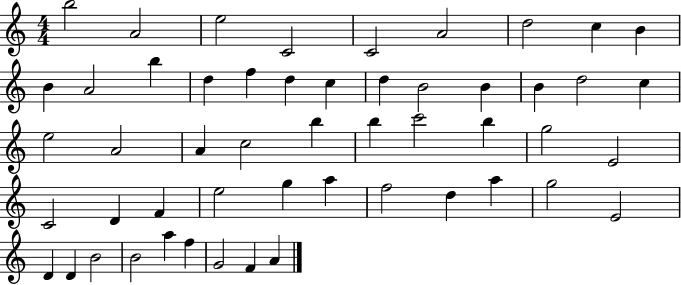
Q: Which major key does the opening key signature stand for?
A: C major